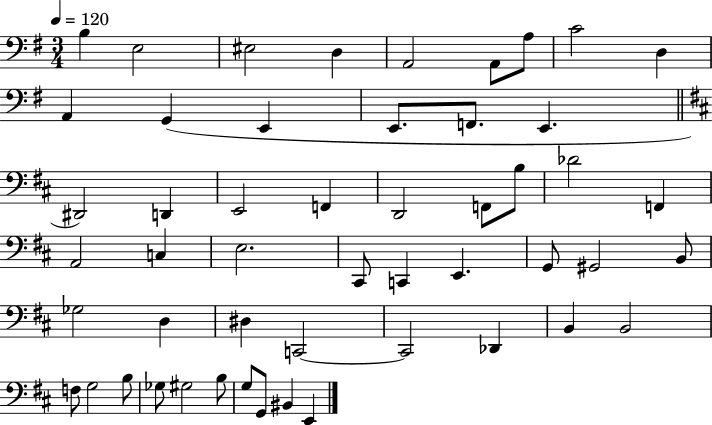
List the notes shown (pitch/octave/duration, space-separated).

B3/q E3/h E#3/h D3/q A2/h A2/e A3/e C4/h D3/q A2/q G2/q E2/q E2/e. F2/e. E2/q. D#2/h D2/q E2/h F2/q D2/h F2/e B3/e Db4/h F2/q A2/h C3/q E3/h. C#2/e C2/q E2/q. G2/e G#2/h B2/e Gb3/h D3/q D#3/q C2/h C2/h Db2/q B2/q B2/h F3/e G3/h B3/e Gb3/e G#3/h B3/e G3/e G2/e B#2/q E2/q